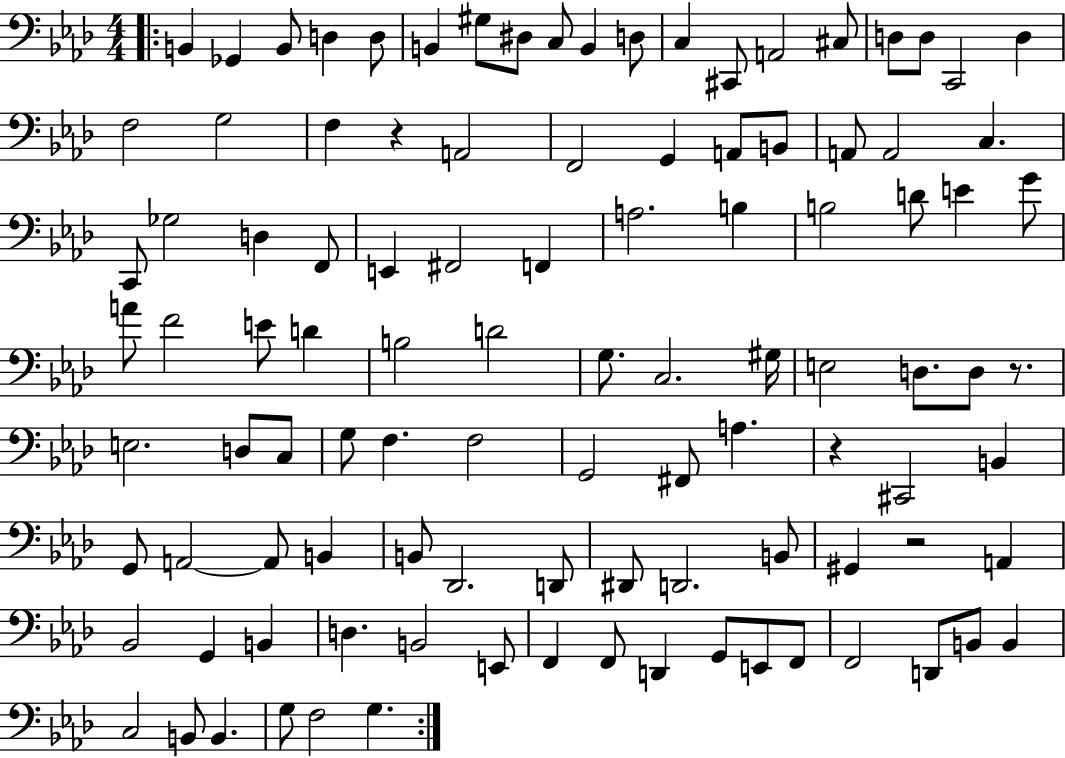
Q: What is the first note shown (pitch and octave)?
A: B2